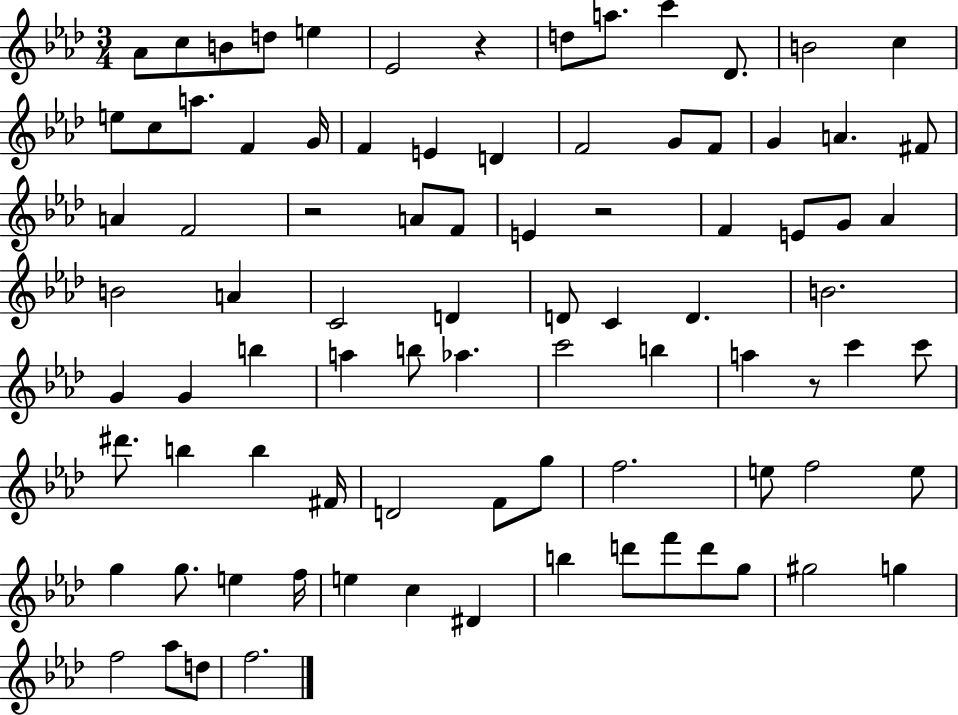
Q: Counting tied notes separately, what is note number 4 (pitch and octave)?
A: D5